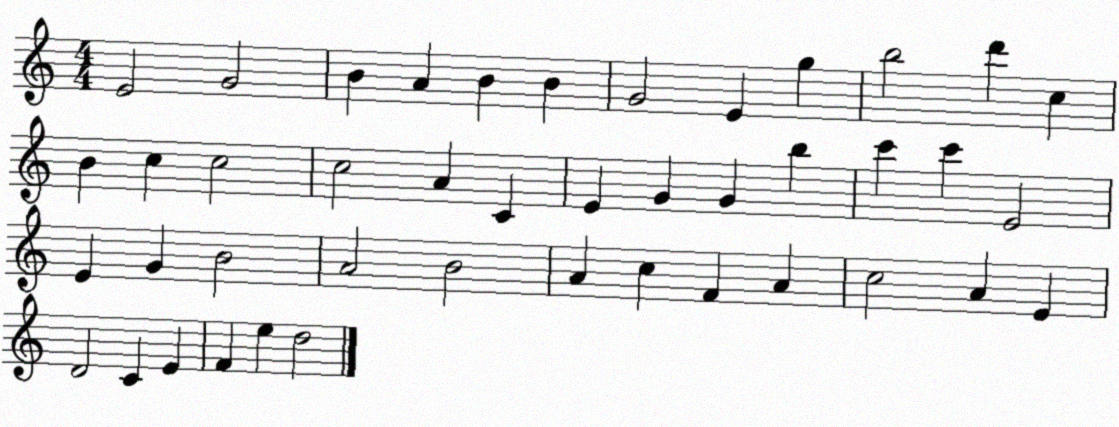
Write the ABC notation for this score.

X:1
T:
M:4/4
L:1/8
K:C
E4 G4 | B2 A2 B2 B2 | G4 E2 g2 | b4 d'2 c2 |
B2 c2 c4 | c4 A2 C2 | E2 G2 G2 b2 | c'2 c'2 E4 |
E2 G2 B4 | A4 B4 | A2 c2 F2 A2 | c4 A2 E2 |
D4 C2 E2 | F2 e2 d4 |]